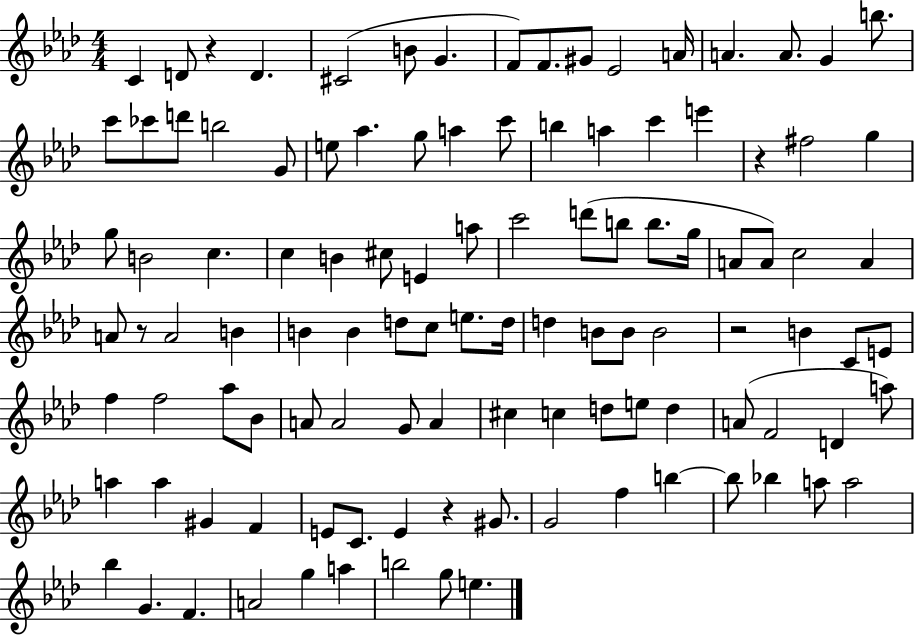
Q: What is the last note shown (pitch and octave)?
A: E5